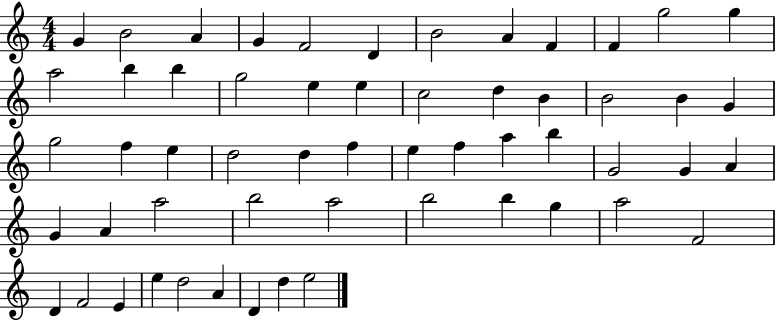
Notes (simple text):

G4/q B4/h A4/q G4/q F4/h D4/q B4/h A4/q F4/q F4/q G5/h G5/q A5/h B5/q B5/q G5/h E5/q E5/q C5/h D5/q B4/q B4/h B4/q G4/q G5/h F5/q E5/q D5/h D5/q F5/q E5/q F5/q A5/q B5/q G4/h G4/q A4/q G4/q A4/q A5/h B5/h A5/h B5/h B5/q G5/q A5/h F4/h D4/q F4/h E4/q E5/q D5/h A4/q D4/q D5/q E5/h